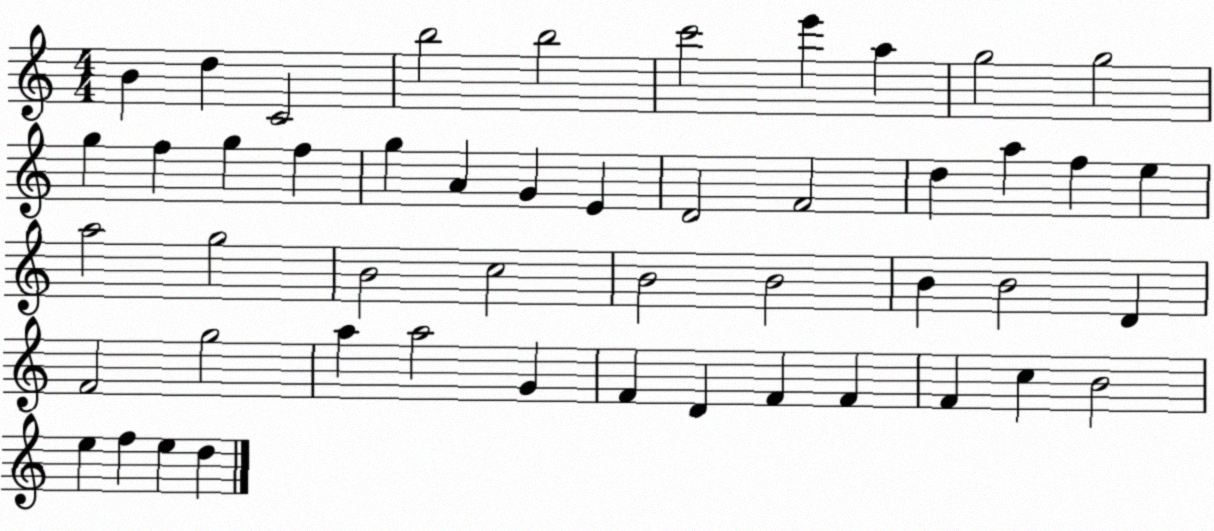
X:1
T:
M:4/4
L:1/8
K:C
B2 d2 C4 | b4 b4 | c'4 e'2 a2 | g4 g4 |
g2 f2 g2 f2 | g2 A2 G2 E2 | D4 F4 | d2 a2 f2 e2 |
a4 g4 | B4 c4 | B4 B4 | B2 B4 D2 |
F4 g4 | a2 a4 G2 | F2 D2 F2 F2 | F2 c2 B4 |
e2 f2 e2 d2 |]